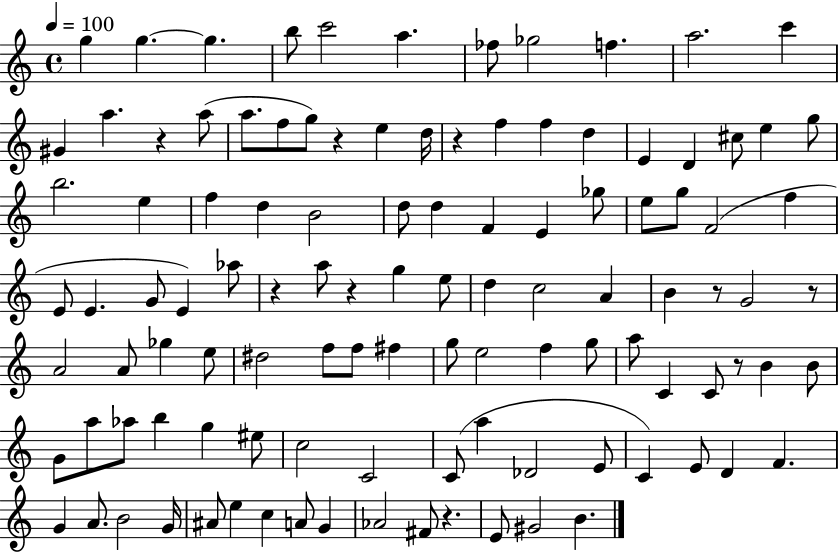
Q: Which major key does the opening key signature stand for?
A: C major